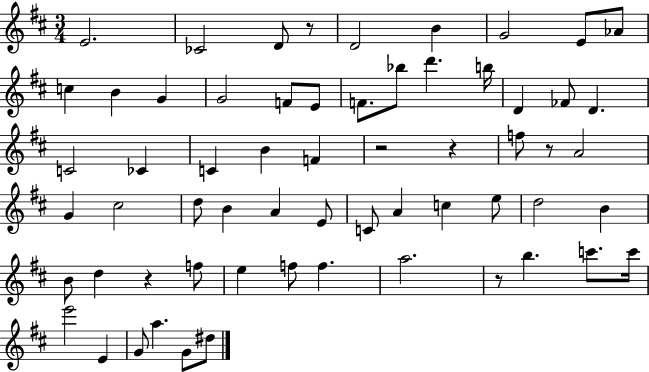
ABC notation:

X:1
T:
M:3/4
L:1/8
K:D
E6 | _C4 D z | D4 B2 | G4 E _A |
=c2 B2 G2 | G4 =F E | =F3/2 _b d'3 =b/2 | D2 _F D3 |
=C4 _C2 | =C2 B2 =F2 | z4 z2 | =f z A4 |
G2 c4 | d B2 A2 E | =C A2 =c2 e | d4 B2 |
B d2 z2 =f | e2 =f =f3 | a6 | z b3 =c'3/2 =c'/2 |
e'4 E2 | G a3 G ^d |]